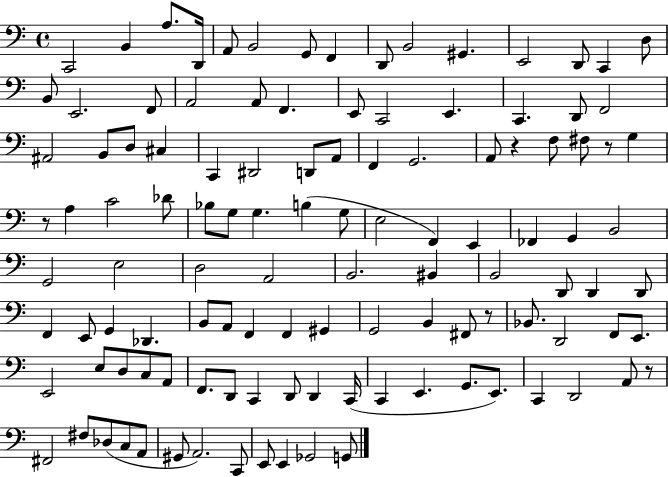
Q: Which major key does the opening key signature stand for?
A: C major